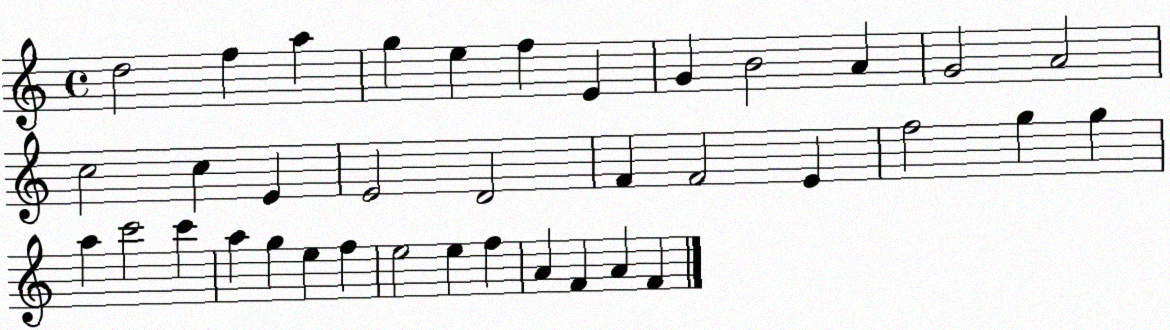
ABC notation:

X:1
T:
M:C
L:1/8
K:C
d4 f2 a2 | g2 e2 f2 E2 | G2 B4 A2 | G4 A4 |
c4 c2 E2 | E4 D4 | F2 F4 E2 | f4 g2 g2 |
a2 c'4 c'2 | a2 g2 e2 f2 | e4 e2 f2 | A2 F2 A2 F2 |]